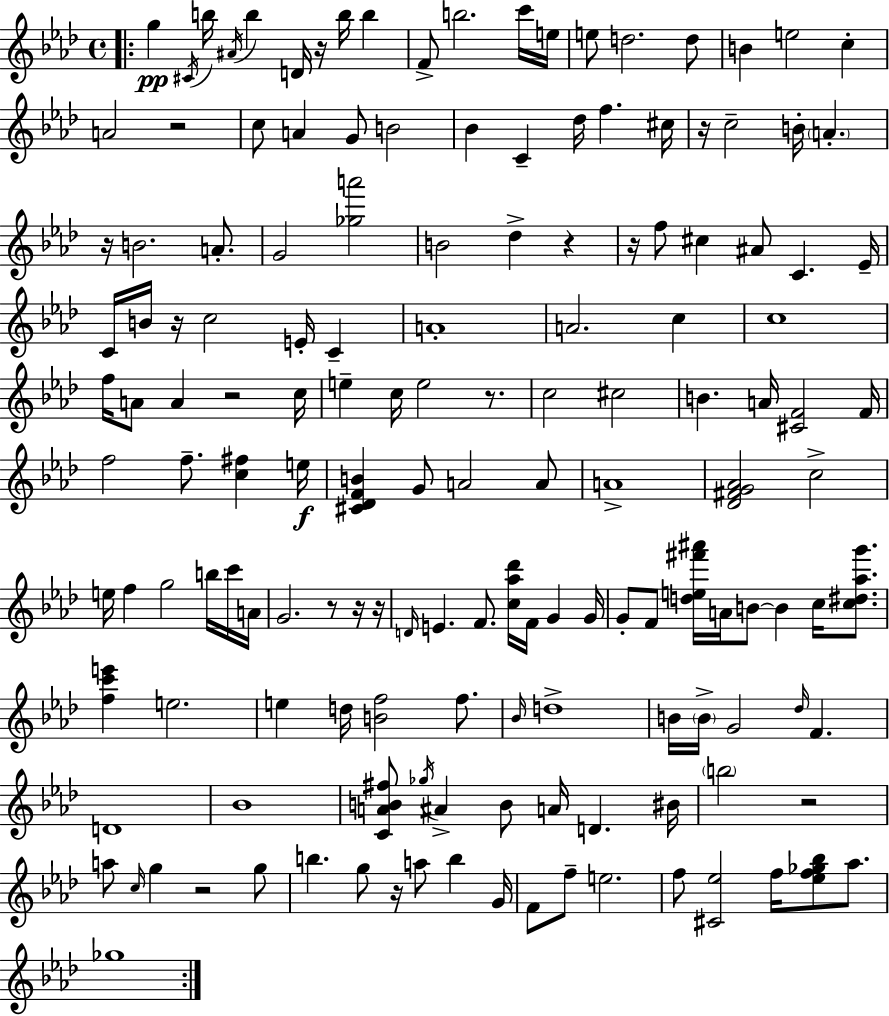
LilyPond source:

{
  \clef treble
  \time 4/4
  \defaultTimeSignature
  \key aes \major
  \repeat volta 2 { \bar ".|:" g''4\pp \acciaccatura { cis'16 } b''16 \acciaccatura { ais'16 } b''4 d'16 r16 b''16 b''4 | f'8-> b''2. c'''16 e''16 | e''8 d''2. d''8 | b'4 e''2 c''4-. | \break a'2 r2 | c''8 a'4 g'8 b'2 | bes'4 c'4-- des''16 f''4. cis''16 | r16 c''2-- b'16-. \parenthesize a'4.-. | \break r16 b'2. a'8.-. | g'2 <ges'' a'''>2 | b'2 des''4-> r4 | r16 f''8 cis''4 ais'8 c'4. ees'16-- | \break c'16 b'16 r16 c''2 e'16-. c'4-- | a'1-. | a'2. c''4 | c''1 | \break f''16 a'8 a'4 r2 c''16 | e''4-- c''16 e''2 r8. | c''2 cis''2 | b'4. a'16 <cis' f'>2 f'16 | \break f''2 f''8.-- <c'' fis''>4 e''16\f | <cis' des' f' b'>4 g'8 a'2 a'8 | a'1-> | <des' fis' g' aes'>2 c''2-> | \break e''16 f''4 g''2 b''16 c'''16 a'16 | g'2. r8 r16 r16 | \grace { d'16 } e'4. f'8. <c'' aes'' des'''>16 f'16 g'4 g'16 | g'8-. f'8 <d'' e'' fis''' ais'''>16 a'16 b'8~ b'4 c''16 <c'' dis'' aes'' g'''>8. | \break <f'' c''' e'''>4 e''2. | e''4 d''16 <b' f''>2 f''8. | \grace { bes'16 } d''1-> | b'16 \parenthesize b'16-> g'2 \grace { des''16 } f'4. | \break d'1 | bes'1 | <c' a' b' fis''>8 \acciaccatura { ges''16 } ais'4-> b'8 a'16 d'4. bis'16 | \parenthesize b''2 r2 | \break a''8 \grace { c''16 } g''4 r2 g''8 | b''4. g''8 r16 a''8 b''4 g'16 | f'8 f''8-- e''2. | f''8 <cis' ees''>2 f''16 <ees'' f'' ges'' bes''>8 aes''8. | \break ges''1 | }
}